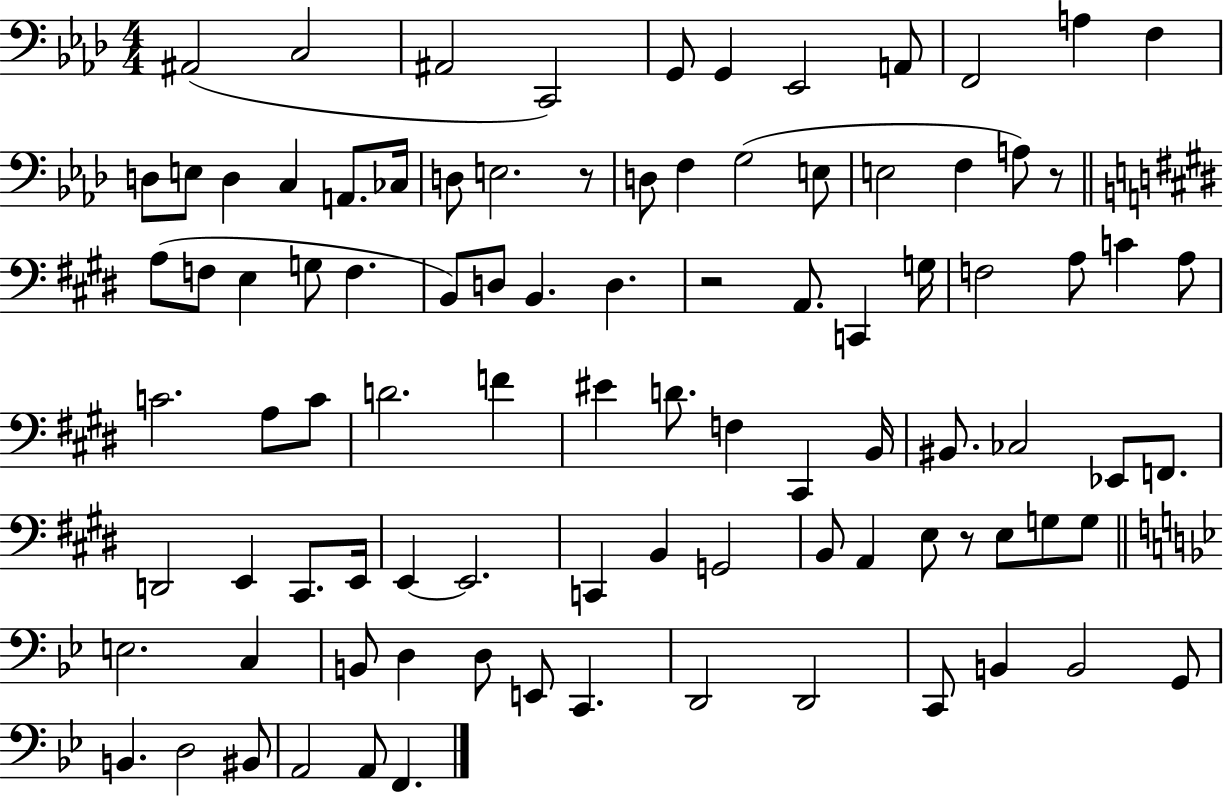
X:1
T:
M:4/4
L:1/8
K:Ab clef=bass
(^A,,4 C,4 | ^A,,4 C,,4) | G,, G,,2 E,,4 =A,, | F,,4 =A,2 F,2 |
=D, =E, =D,2 C,2 =A,,3/2 _C,/2 | =D, =E,6 z | =D, F,2 (G,4 =E, | =E,4 F,2 =A,) z ||
K:E clef=bass
(A, =F, E,2 =G, =F,3 | B,,) =D, B,,3 =D,3 | z4 A,,3/2 =C,,2 =G,/2 | =F,4 A, =C2 A, |
=C6 A, =C | =D6 =F2 | ^E2 =D3/2 =F,2 C,,2 B,,/2 | ^B,,3/2 _C,4 _E,, =F,,3/2 |
=D,,4 E,,2 C,,3/2 E,,/2 | E,,2- E,,6 | =C,,2 B,,2 =G,,4 | B,, A,,2 E, z E, =G, =G, ||
K:Bb clef=bass
=E,6 C,2 | =B,, D,2 D, =E,, C,,3 | D,,4 D,,4 | C,, =B,,2 =B,,4 G,, |
=B,,3 D,4 ^B,, | A,,4 A,, F,,3 |]